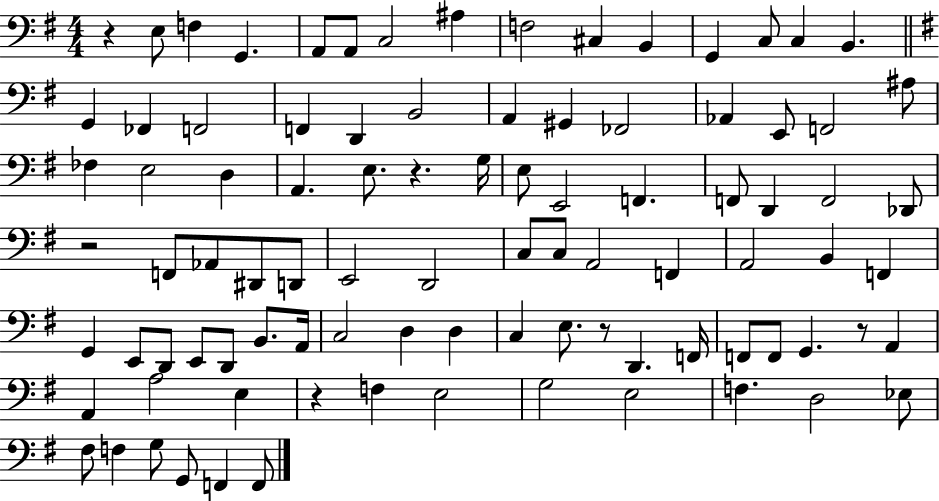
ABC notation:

X:1
T:
M:4/4
L:1/8
K:G clef=bass
z2 E, =F,2 G,,3 | A,, A,, C,4 ^A,2 | =F,4 ^C,2 B,,2 | G,,2 C, C,2 B,,3 ||
K:Em clef=bass
G,,2 _F,,2 =F,,4 | =F,,2 D,,2 B,,4 | A,,2 ^G,,2 _F,,4 | _A,,2 E,, =F,,4 ^A, |
_F,2 E,4 D,2 | A,,3 E,3/2 z3 G,/2 | E, E,,4 =F,,3 | =F,, D,,2 =F,,4 _D,, |
z4 =F,, _A,, ^D,, =D,, | E,,4 D,,4 | C, C, A,,4 =F,,2 | A,,4 B,,2 =F,,2 |
G,,2 E,, D,, E,, D,, B,,3/2 A,,/2 | C,4 D,2 D,2 | C,2 E,3/2 z D,,3 =F,,/2 | =F,, =F,, G,,3 z A,,2 |
A,,2 A,4 E,2 | z2 =F,2 E,4 | G,4 E,4 | =F,3 D,4 _E, |
F, =F,2 G, G,, =F,,2 =F,, |]